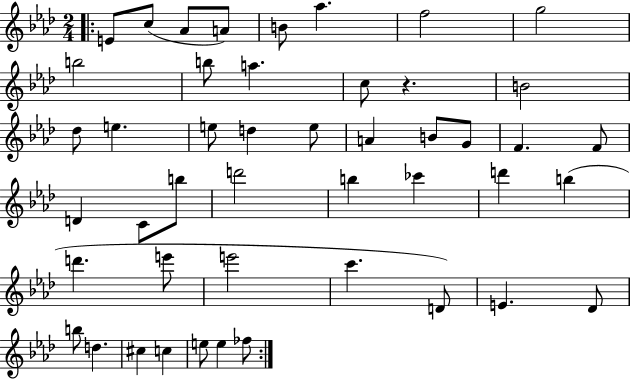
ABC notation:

X:1
T:
M:2/4
L:1/8
K:Ab
|: =E (c A =A) | =B a3 | f4 | g4 |
=b4 | =b =a3 | c z3 | =B4 |
d =e3 | =e =d2 =e | =A2 =B G | F3 F |
=D2 C =b | =d'4 | =b2 _c'2 | =d'2 (=b2 |
=d'3 =e' | =e'4 | c'3 =D) | =E3 D |
=b =d3 | ^c2 =c2 | =e =e2 _f :|